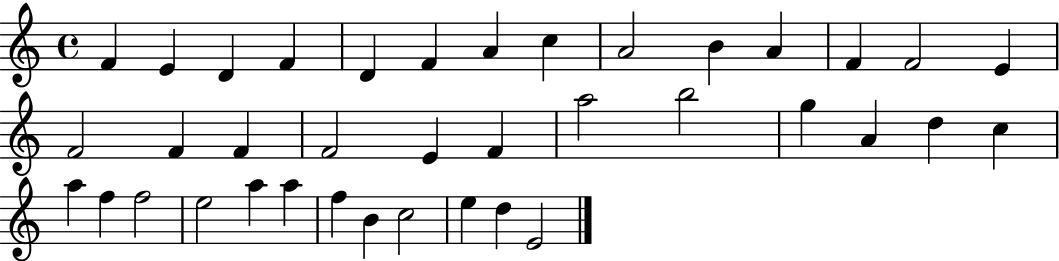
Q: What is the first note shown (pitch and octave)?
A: F4